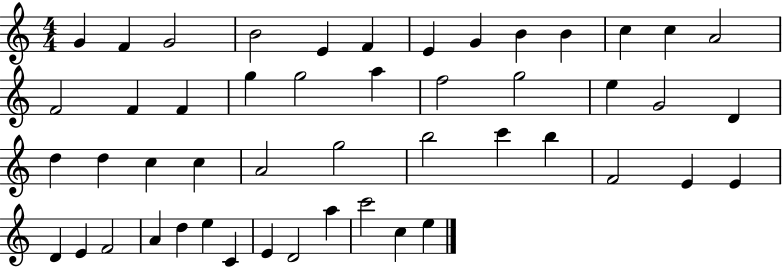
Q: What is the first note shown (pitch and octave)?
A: G4